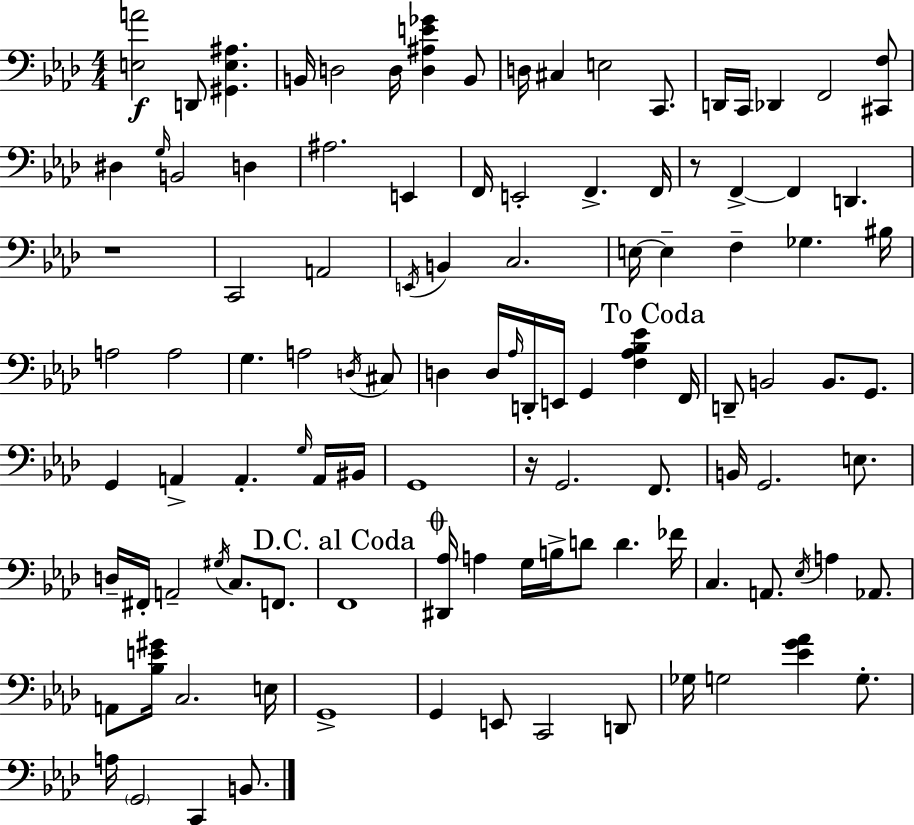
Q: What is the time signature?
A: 4/4